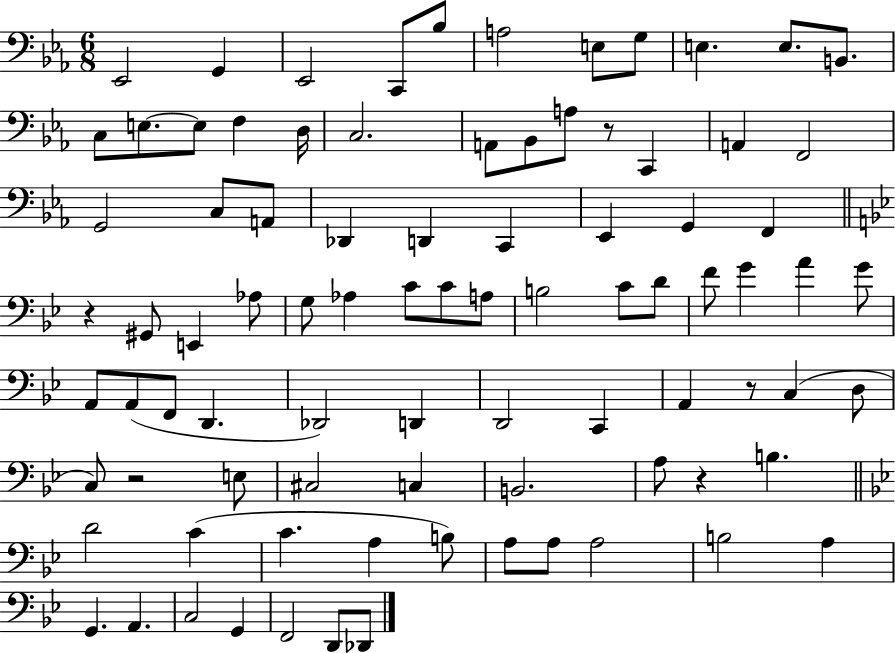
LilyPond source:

{
  \clef bass
  \numericTimeSignature
  \time 6/8
  \key ees \major
  ees,2 g,4 | ees,2 c,8 bes8 | a2 e8 g8 | e4. e8. b,8. | \break c8 e8.~ e8 f4 d16 | c2. | a,8 bes,8 a8 r8 c,4 | a,4 f,2 | \break g,2 c8 a,8 | des,4 d,4 c,4 | ees,4 g,4 f,4 | \bar "||" \break \key g \minor r4 gis,8 e,4 aes8 | g8 aes4 c'8 c'8 a8 | b2 c'8 d'8 | f'8 g'4 a'4 g'8 | \break a,8 a,8( f,8 d,4. | des,2) d,4 | d,2 c,4 | a,4 r8 c4( d8 | \break c8) r2 e8 | cis2 c4 | b,2. | a8 r4 b4. | \break \bar "||" \break \key bes \major d'2 c'4( | c'4. a4 b8) | a8 a8 a2 | b2 a4 | \break g,4. a,4. | c2 g,4 | f,2 d,8 des,8 | \bar "|."
}